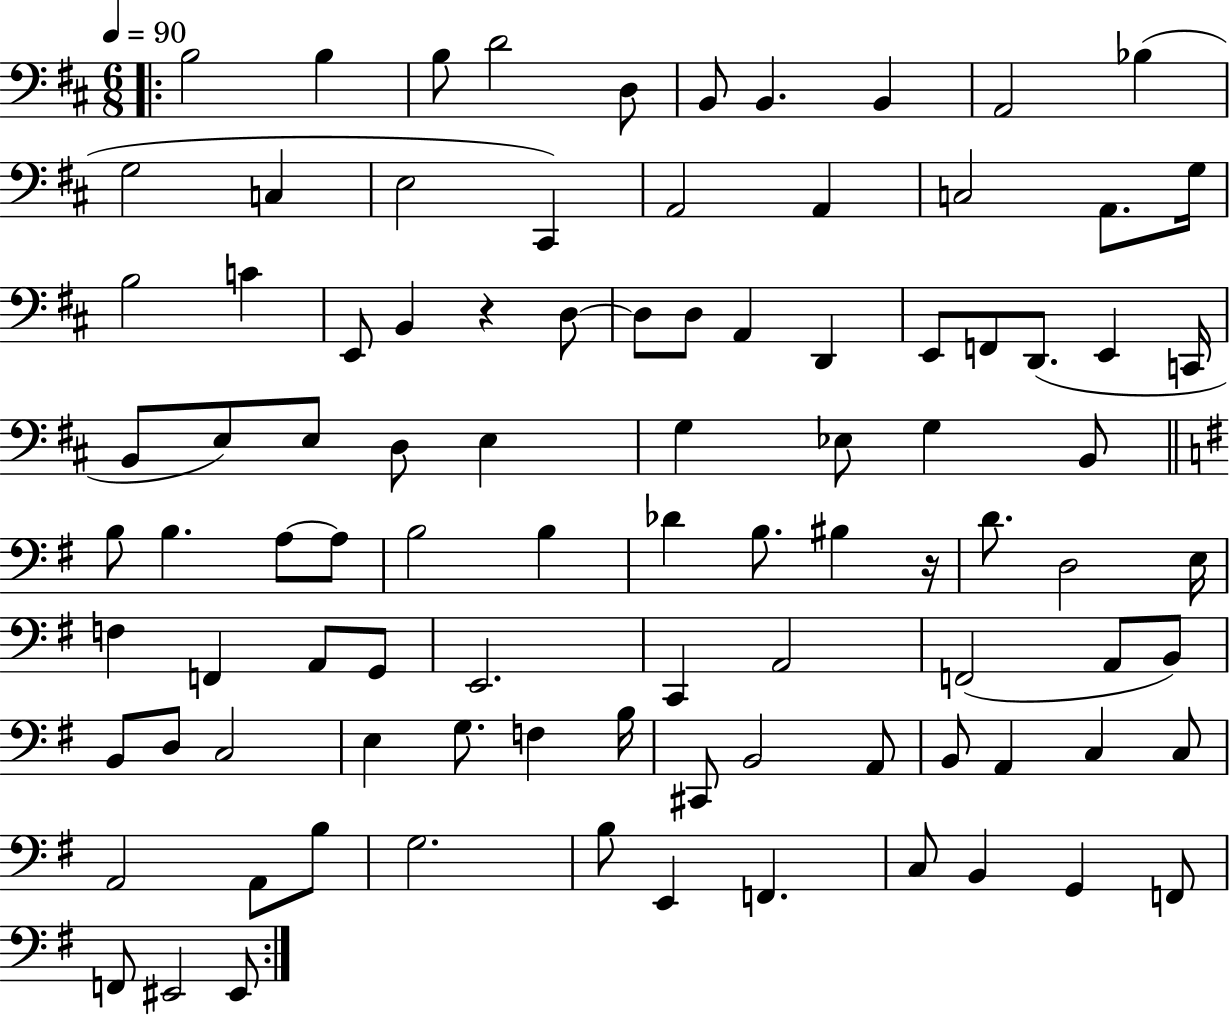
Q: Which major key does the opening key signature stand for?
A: D major